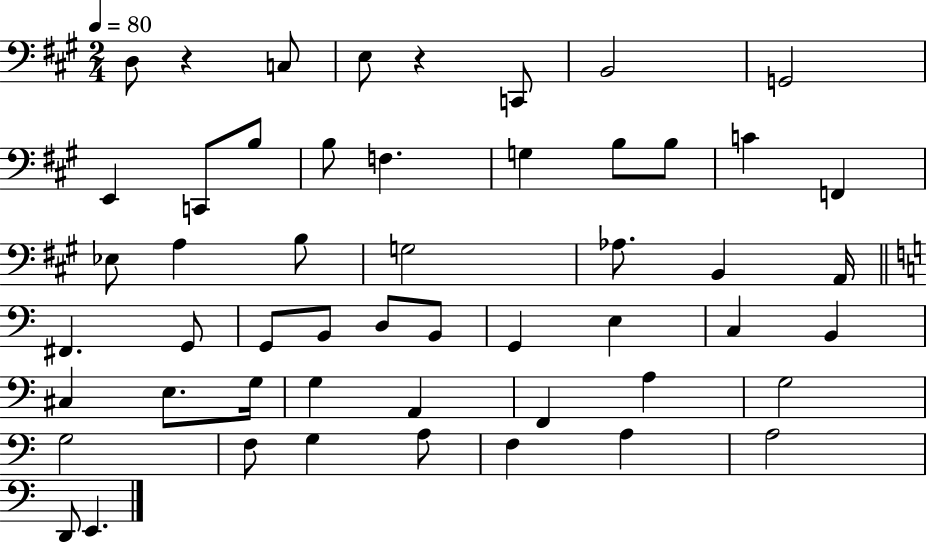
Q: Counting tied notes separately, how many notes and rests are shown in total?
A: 52